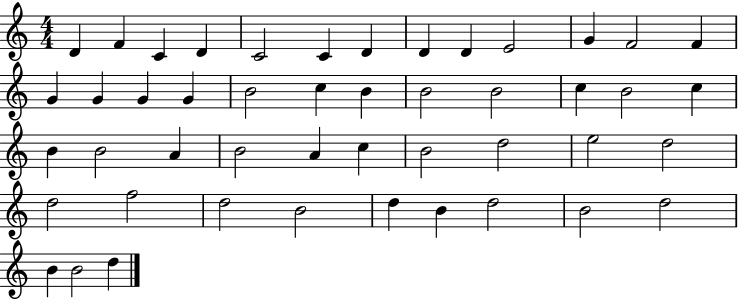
X:1
T:
M:4/4
L:1/8
K:C
D2 F2 C2 D2 | C4 C2 D2 | D2 D2 E4 | G2 F4 F2 |
G2 G2 G2 G2 | B4 c2 B2 | B4 B4 | c2 B4 c2 |
B2 B4 A2 | B4 A2 c2 | B4 d4 | e4 d4 |
d4 f4 | d4 B4 | d2 B2 d4 | B4 d4 |
B2 B4 d2 |]